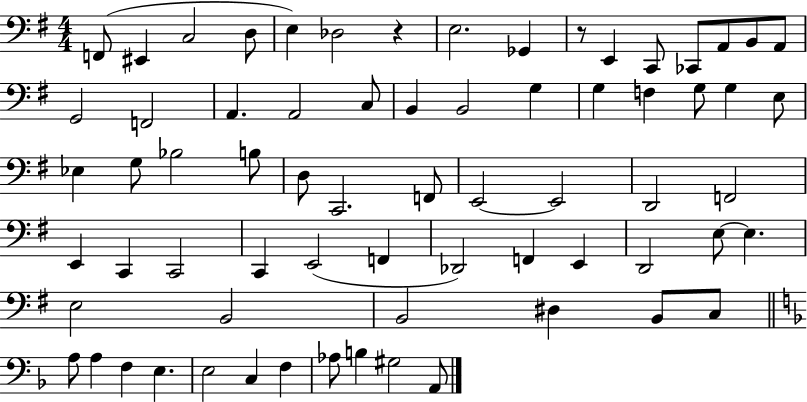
{
  \clef bass
  \numericTimeSignature
  \time 4/4
  \key g \major
  f,8( eis,4 c2 d8 | e4) des2 r4 | e2. ges,4 | r8 e,4 c,8 ces,8 a,8 b,8 a,8 | \break g,2 f,2 | a,4. a,2 c8 | b,4 b,2 g4 | g4 f4 g8 g4 e8 | \break ees4 g8 bes2 b8 | d8 c,2. f,8 | e,2~ e,2 | d,2 f,2 | \break e,4 c,4 c,2 | c,4 e,2( f,4 | des,2) f,4 e,4 | d,2 e8~ e4. | \break e2 b,2 | b,2 dis4 b,8 c8 | \bar "||" \break \key d \minor a8 a4 f4 e4. | e2 c4 f4 | aes8 b4 gis2 a,8 | \bar "|."
}